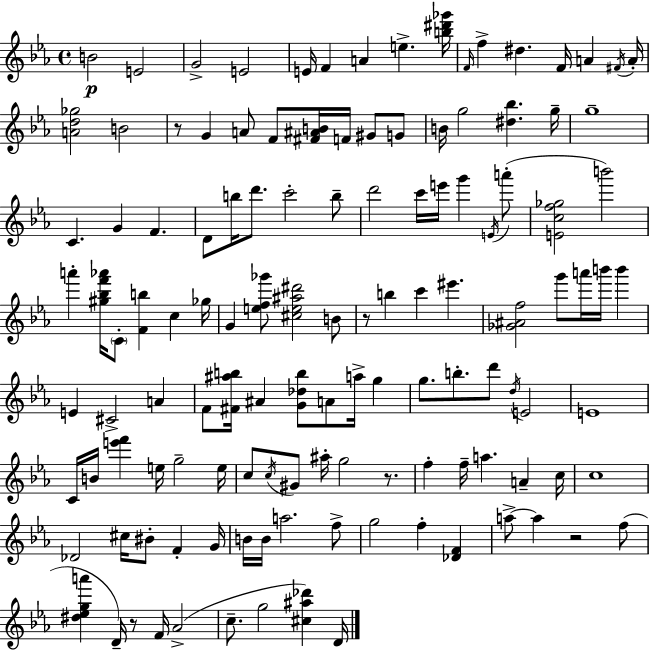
B4/h E4/h G4/h E4/h E4/s F4/q A4/q E5/q. [B5,D#6,Gb6]/s {F4/s} F5/q D#5/q. F4/s A4/q {F#4/s} A4/s [A4,D5,Gb5]/h B4/h R/e G4/q A4/e F4/e [F#4,A#4,B4]/s F4/s G#4/e G4/e B4/s G5/h [D#5,Bb5]/q. G5/s G5/w C4/q. G4/q F4/q. D4/e B5/s D6/e. C6/h B5/e D6/h C6/s E6/s G6/q {E4/s} A6/e [E4,C5,F5,Gb5]/h B6/h A6/q [G#5,Bb5,F6,Ab6]/s C4/e [F4,B5]/q C5/q Gb5/s G4/q [E5,F5,Gb6]/e [C#5,E5,A#5,D#6]/h B4/e R/e B5/q C6/q E#6/q. [Gb4,A#4,F5]/h G6/e A6/s B6/s B6/q E4/q C#4/h A4/q F4/e [F#4,A#5,B5]/s A#4/q [G4,Db5,B5]/e A4/e A5/s G5/q G5/e. B5/e. D6/e {D5/s} E4/h E4/w C4/s B4/s [E6,F6]/q E5/s G5/h E5/s C5/e {C5/s} G#4/e A#5/s G5/h R/e. F5/q F5/s A5/q. A4/q C5/s C5/w Db4/h C#5/s B#4/e F4/q G4/s B4/s B4/s A5/h. F5/e G5/h F5/q [Db4,F4]/q A5/e A5/q R/h F5/e [D#5,Eb5,G5,A6]/q D4/s R/e F4/s Ab4/h C5/e. G5/h [C#5,A#5,Db6]/q D4/s